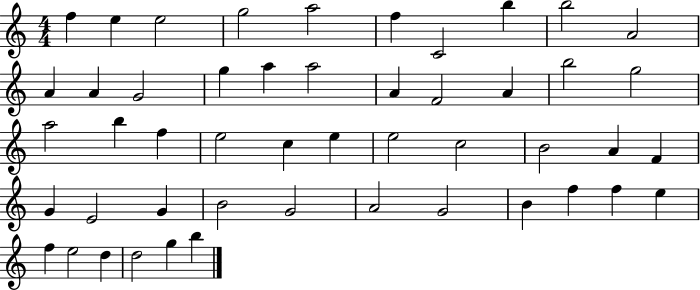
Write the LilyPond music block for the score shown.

{
  \clef treble
  \numericTimeSignature
  \time 4/4
  \key c \major
  f''4 e''4 e''2 | g''2 a''2 | f''4 c'2 b''4 | b''2 a'2 | \break a'4 a'4 g'2 | g''4 a''4 a''2 | a'4 f'2 a'4 | b''2 g''2 | \break a''2 b''4 f''4 | e''2 c''4 e''4 | e''2 c''2 | b'2 a'4 f'4 | \break g'4 e'2 g'4 | b'2 g'2 | a'2 g'2 | b'4 f''4 f''4 e''4 | \break f''4 e''2 d''4 | d''2 g''4 b''4 | \bar "|."
}